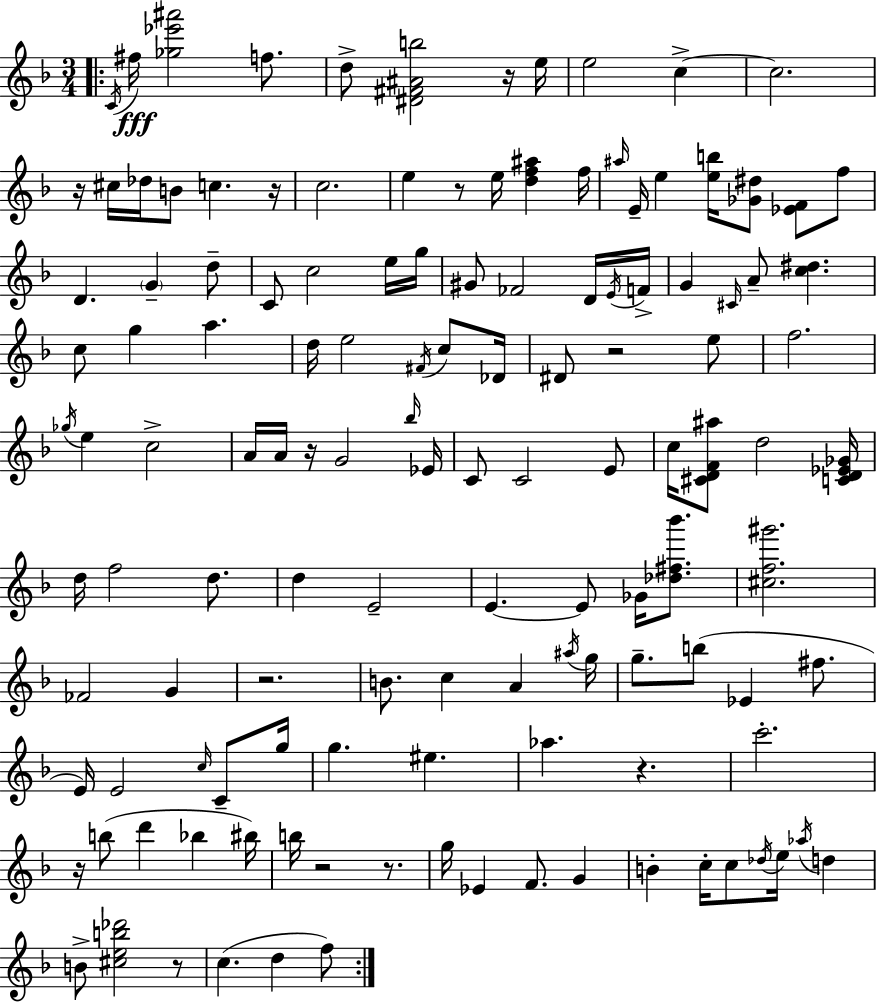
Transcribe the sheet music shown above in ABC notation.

X:1
T:
M:3/4
L:1/8
K:F
|: {/C/2} !fff!^f/2 [_g_e'^a']4 =f3/2 | !accent!d [^D^F^A=b]4 z/2 e/2 | e4 !accent!c2- | c6 |
z/2 ^c/2 _d/2 =B =c3 z/2 | c6 | e2 z e/2 [df^a]2 f/2 | {^a/2} !tenuto!E/2 e2 [e=b]/2 [_G^d] [_EF] f |
D3 !tenuto!G2 !tenuto!d | C c4 e/2 g/2 | ^G _F4 D/2 {/E/2} !accent!=F/2 | G2 {^C/2} !tenuto!A [=c^d]3 |
c g2 a3 | d/2 e4 {/^F/2} c _D/2 | ^D z4 e | f6 |
{/_g/2} e2 !accent!c4 | A/2 A/2 z/2 G4 {b/2} _E/2 | C C4 E | c/2 [^CDF^a] d4 [=CD_E_G]/2 |
d/2 f4 d3/2 | d2 !tenuto!E4 | E3- E _G/2 [_d^fb']3/2 | [^cf^g']6 |
_F4 G2 | z6 | =B3/2 c2 A2 {/^a/2} g/2 | !tenuto!g3/2 (=b _E2 ^f3/2 |
E/2) E4 {c/2} !tenuto!C g/2 | g3 ^e3 | _a3 z3 | .c'6 |
z/2 (=b d'2 _b2 ^b/2) | =b/2 z4 z3/2 | g/2 _E2 F3/2 G2 | .=B2 .c/2 c {/_d/2} e/2 {/_a/2} =d2 |
!accent!=B [^ce=b_d']4 z | (c3 d2 f) :|